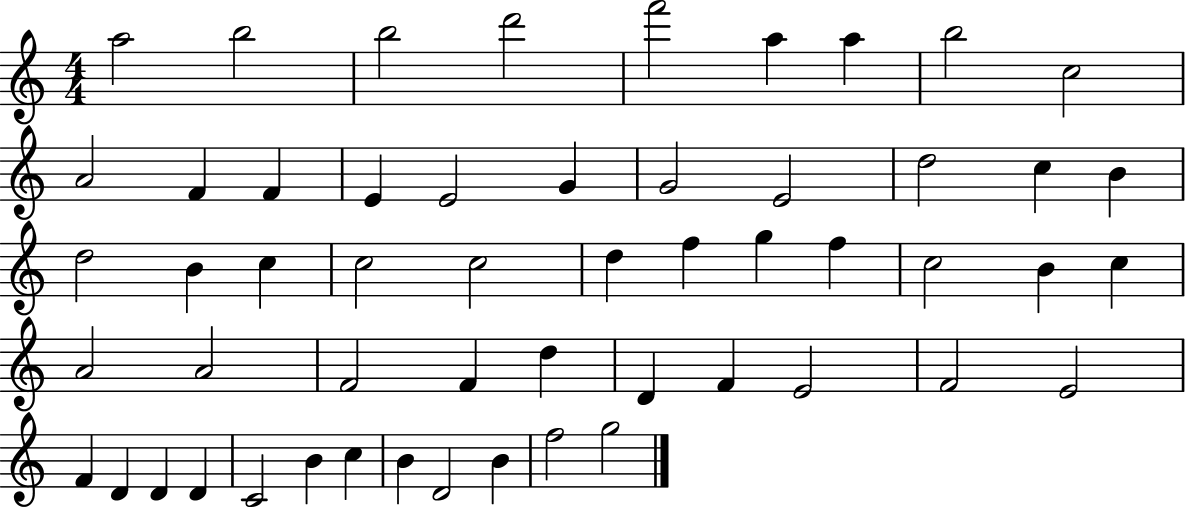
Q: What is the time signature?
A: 4/4